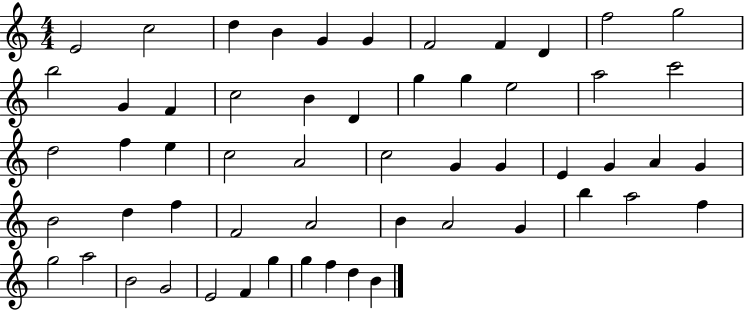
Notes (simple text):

E4/h C5/h D5/q B4/q G4/q G4/q F4/h F4/q D4/q F5/h G5/h B5/h G4/q F4/q C5/h B4/q D4/q G5/q G5/q E5/h A5/h C6/h D5/h F5/q E5/q C5/h A4/h C5/h G4/q G4/q E4/q G4/q A4/q G4/q B4/h D5/q F5/q F4/h A4/h B4/q A4/h G4/q B5/q A5/h F5/q G5/h A5/h B4/h G4/h E4/h F4/q G5/q G5/q F5/q D5/q B4/q